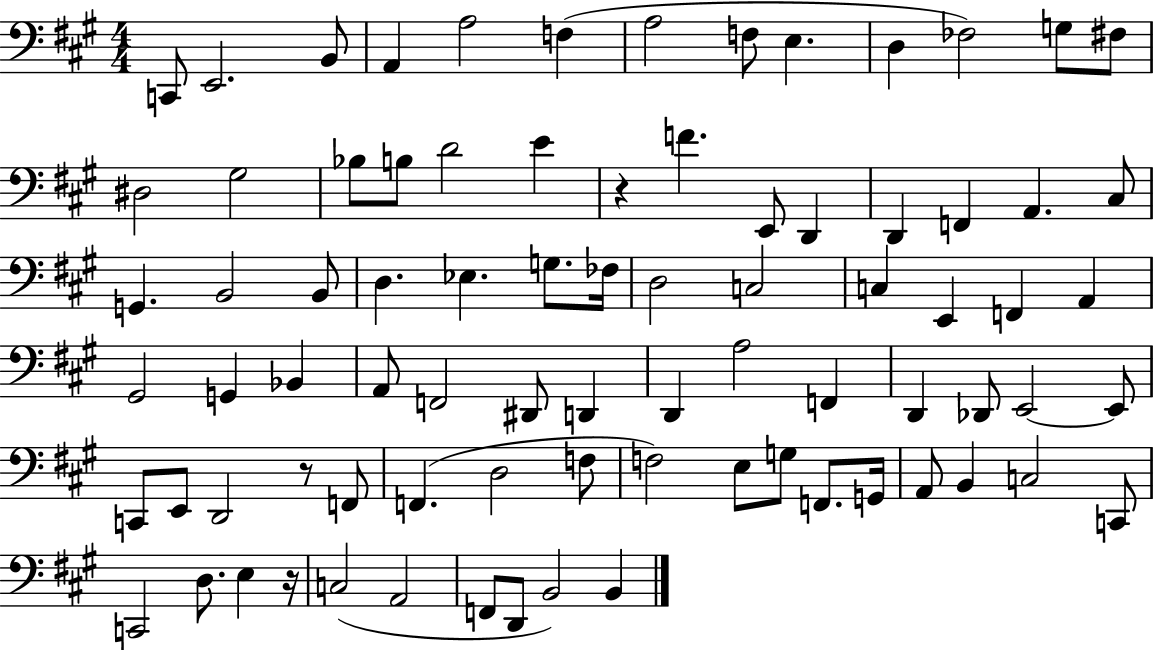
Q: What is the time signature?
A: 4/4